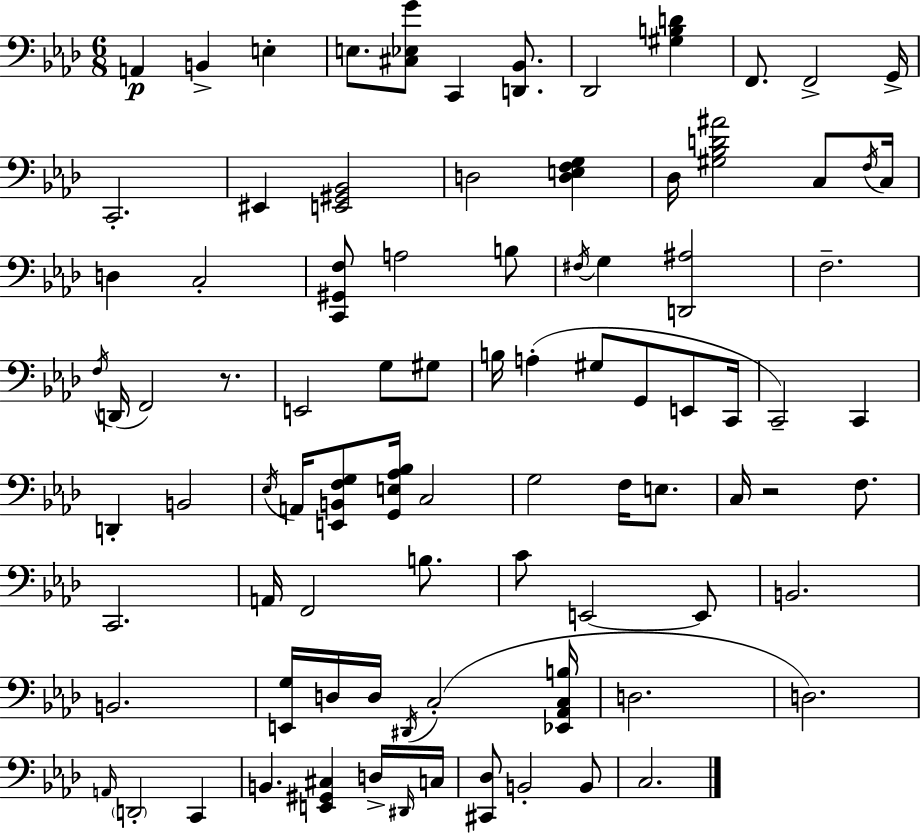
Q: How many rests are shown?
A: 2